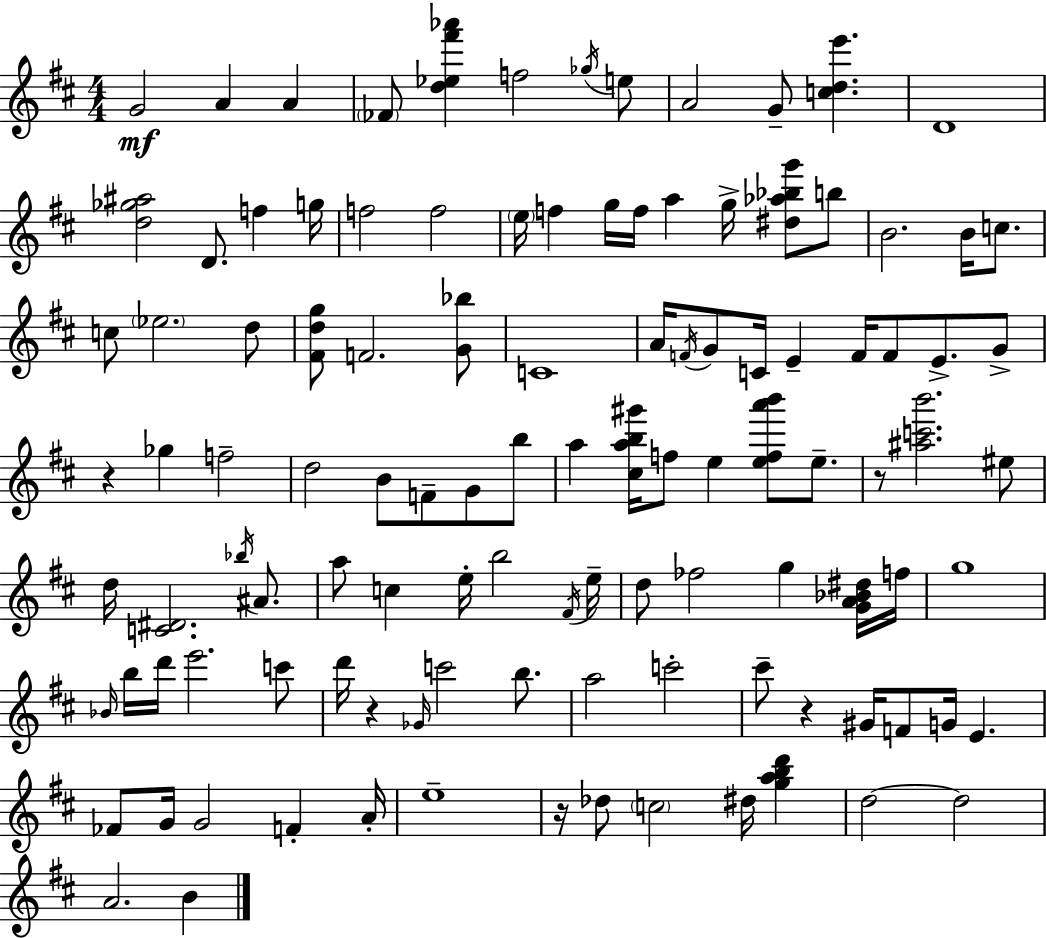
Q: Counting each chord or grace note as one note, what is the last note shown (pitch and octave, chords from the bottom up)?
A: B4